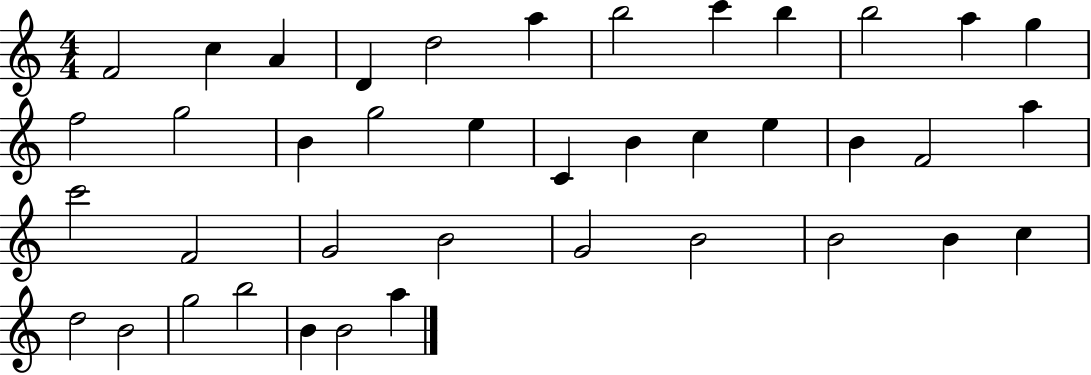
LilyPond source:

{
  \clef treble
  \numericTimeSignature
  \time 4/4
  \key c \major
  f'2 c''4 a'4 | d'4 d''2 a''4 | b''2 c'''4 b''4 | b''2 a''4 g''4 | \break f''2 g''2 | b'4 g''2 e''4 | c'4 b'4 c''4 e''4 | b'4 f'2 a''4 | \break c'''2 f'2 | g'2 b'2 | g'2 b'2 | b'2 b'4 c''4 | \break d''2 b'2 | g''2 b''2 | b'4 b'2 a''4 | \bar "|."
}